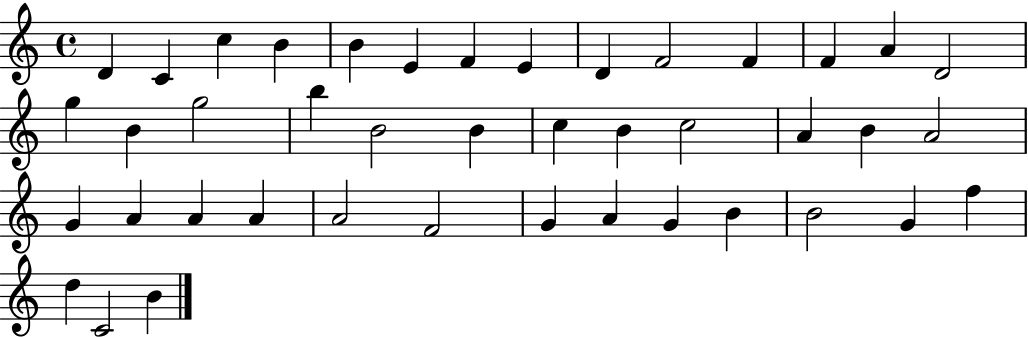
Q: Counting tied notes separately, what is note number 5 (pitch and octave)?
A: B4